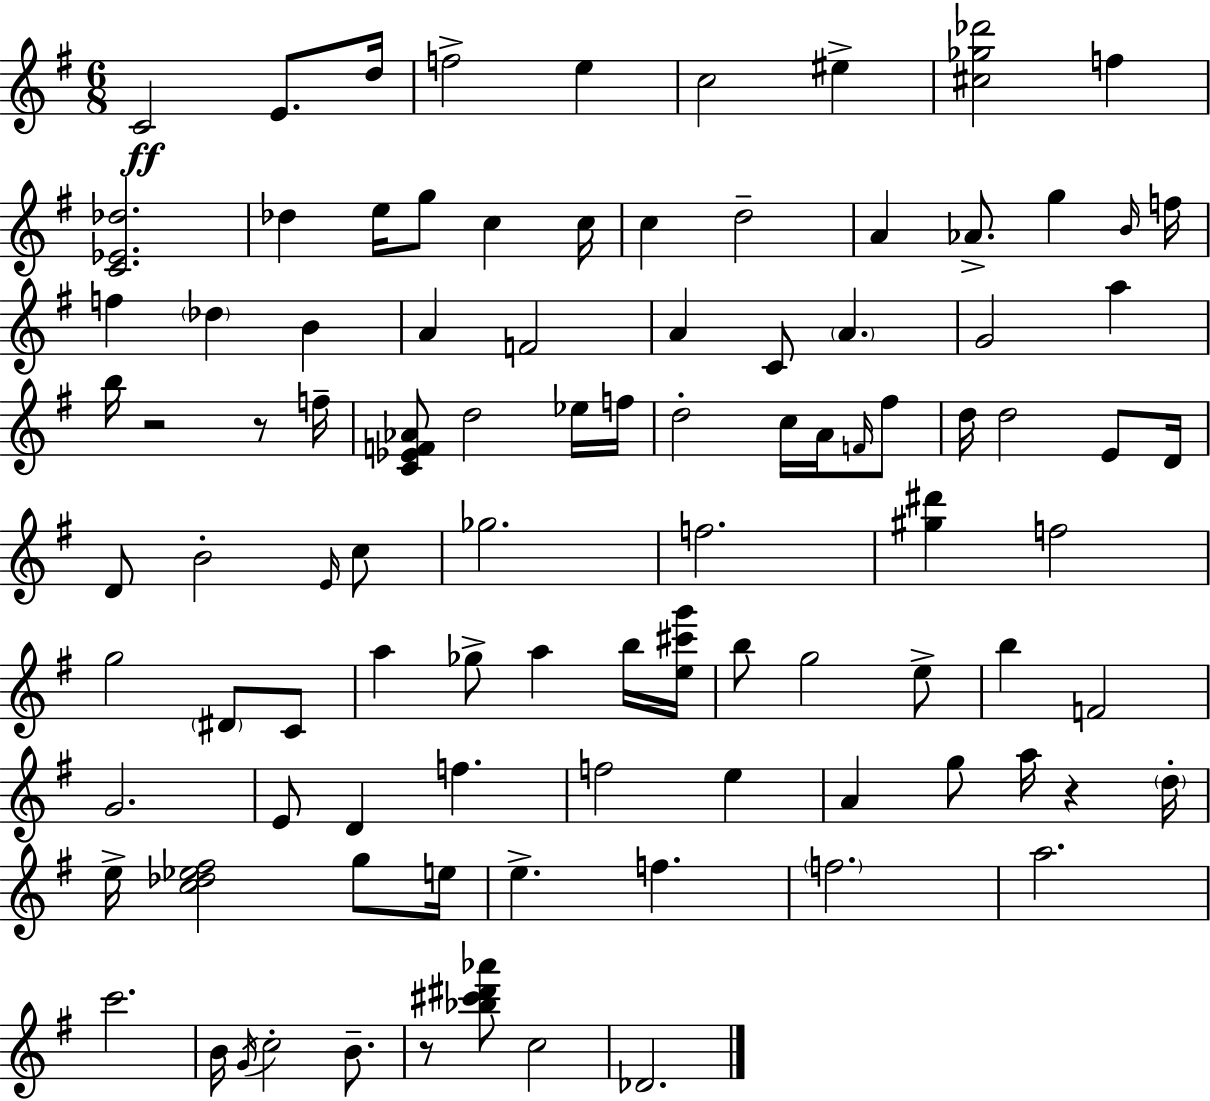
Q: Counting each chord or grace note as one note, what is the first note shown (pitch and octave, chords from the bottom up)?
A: C4